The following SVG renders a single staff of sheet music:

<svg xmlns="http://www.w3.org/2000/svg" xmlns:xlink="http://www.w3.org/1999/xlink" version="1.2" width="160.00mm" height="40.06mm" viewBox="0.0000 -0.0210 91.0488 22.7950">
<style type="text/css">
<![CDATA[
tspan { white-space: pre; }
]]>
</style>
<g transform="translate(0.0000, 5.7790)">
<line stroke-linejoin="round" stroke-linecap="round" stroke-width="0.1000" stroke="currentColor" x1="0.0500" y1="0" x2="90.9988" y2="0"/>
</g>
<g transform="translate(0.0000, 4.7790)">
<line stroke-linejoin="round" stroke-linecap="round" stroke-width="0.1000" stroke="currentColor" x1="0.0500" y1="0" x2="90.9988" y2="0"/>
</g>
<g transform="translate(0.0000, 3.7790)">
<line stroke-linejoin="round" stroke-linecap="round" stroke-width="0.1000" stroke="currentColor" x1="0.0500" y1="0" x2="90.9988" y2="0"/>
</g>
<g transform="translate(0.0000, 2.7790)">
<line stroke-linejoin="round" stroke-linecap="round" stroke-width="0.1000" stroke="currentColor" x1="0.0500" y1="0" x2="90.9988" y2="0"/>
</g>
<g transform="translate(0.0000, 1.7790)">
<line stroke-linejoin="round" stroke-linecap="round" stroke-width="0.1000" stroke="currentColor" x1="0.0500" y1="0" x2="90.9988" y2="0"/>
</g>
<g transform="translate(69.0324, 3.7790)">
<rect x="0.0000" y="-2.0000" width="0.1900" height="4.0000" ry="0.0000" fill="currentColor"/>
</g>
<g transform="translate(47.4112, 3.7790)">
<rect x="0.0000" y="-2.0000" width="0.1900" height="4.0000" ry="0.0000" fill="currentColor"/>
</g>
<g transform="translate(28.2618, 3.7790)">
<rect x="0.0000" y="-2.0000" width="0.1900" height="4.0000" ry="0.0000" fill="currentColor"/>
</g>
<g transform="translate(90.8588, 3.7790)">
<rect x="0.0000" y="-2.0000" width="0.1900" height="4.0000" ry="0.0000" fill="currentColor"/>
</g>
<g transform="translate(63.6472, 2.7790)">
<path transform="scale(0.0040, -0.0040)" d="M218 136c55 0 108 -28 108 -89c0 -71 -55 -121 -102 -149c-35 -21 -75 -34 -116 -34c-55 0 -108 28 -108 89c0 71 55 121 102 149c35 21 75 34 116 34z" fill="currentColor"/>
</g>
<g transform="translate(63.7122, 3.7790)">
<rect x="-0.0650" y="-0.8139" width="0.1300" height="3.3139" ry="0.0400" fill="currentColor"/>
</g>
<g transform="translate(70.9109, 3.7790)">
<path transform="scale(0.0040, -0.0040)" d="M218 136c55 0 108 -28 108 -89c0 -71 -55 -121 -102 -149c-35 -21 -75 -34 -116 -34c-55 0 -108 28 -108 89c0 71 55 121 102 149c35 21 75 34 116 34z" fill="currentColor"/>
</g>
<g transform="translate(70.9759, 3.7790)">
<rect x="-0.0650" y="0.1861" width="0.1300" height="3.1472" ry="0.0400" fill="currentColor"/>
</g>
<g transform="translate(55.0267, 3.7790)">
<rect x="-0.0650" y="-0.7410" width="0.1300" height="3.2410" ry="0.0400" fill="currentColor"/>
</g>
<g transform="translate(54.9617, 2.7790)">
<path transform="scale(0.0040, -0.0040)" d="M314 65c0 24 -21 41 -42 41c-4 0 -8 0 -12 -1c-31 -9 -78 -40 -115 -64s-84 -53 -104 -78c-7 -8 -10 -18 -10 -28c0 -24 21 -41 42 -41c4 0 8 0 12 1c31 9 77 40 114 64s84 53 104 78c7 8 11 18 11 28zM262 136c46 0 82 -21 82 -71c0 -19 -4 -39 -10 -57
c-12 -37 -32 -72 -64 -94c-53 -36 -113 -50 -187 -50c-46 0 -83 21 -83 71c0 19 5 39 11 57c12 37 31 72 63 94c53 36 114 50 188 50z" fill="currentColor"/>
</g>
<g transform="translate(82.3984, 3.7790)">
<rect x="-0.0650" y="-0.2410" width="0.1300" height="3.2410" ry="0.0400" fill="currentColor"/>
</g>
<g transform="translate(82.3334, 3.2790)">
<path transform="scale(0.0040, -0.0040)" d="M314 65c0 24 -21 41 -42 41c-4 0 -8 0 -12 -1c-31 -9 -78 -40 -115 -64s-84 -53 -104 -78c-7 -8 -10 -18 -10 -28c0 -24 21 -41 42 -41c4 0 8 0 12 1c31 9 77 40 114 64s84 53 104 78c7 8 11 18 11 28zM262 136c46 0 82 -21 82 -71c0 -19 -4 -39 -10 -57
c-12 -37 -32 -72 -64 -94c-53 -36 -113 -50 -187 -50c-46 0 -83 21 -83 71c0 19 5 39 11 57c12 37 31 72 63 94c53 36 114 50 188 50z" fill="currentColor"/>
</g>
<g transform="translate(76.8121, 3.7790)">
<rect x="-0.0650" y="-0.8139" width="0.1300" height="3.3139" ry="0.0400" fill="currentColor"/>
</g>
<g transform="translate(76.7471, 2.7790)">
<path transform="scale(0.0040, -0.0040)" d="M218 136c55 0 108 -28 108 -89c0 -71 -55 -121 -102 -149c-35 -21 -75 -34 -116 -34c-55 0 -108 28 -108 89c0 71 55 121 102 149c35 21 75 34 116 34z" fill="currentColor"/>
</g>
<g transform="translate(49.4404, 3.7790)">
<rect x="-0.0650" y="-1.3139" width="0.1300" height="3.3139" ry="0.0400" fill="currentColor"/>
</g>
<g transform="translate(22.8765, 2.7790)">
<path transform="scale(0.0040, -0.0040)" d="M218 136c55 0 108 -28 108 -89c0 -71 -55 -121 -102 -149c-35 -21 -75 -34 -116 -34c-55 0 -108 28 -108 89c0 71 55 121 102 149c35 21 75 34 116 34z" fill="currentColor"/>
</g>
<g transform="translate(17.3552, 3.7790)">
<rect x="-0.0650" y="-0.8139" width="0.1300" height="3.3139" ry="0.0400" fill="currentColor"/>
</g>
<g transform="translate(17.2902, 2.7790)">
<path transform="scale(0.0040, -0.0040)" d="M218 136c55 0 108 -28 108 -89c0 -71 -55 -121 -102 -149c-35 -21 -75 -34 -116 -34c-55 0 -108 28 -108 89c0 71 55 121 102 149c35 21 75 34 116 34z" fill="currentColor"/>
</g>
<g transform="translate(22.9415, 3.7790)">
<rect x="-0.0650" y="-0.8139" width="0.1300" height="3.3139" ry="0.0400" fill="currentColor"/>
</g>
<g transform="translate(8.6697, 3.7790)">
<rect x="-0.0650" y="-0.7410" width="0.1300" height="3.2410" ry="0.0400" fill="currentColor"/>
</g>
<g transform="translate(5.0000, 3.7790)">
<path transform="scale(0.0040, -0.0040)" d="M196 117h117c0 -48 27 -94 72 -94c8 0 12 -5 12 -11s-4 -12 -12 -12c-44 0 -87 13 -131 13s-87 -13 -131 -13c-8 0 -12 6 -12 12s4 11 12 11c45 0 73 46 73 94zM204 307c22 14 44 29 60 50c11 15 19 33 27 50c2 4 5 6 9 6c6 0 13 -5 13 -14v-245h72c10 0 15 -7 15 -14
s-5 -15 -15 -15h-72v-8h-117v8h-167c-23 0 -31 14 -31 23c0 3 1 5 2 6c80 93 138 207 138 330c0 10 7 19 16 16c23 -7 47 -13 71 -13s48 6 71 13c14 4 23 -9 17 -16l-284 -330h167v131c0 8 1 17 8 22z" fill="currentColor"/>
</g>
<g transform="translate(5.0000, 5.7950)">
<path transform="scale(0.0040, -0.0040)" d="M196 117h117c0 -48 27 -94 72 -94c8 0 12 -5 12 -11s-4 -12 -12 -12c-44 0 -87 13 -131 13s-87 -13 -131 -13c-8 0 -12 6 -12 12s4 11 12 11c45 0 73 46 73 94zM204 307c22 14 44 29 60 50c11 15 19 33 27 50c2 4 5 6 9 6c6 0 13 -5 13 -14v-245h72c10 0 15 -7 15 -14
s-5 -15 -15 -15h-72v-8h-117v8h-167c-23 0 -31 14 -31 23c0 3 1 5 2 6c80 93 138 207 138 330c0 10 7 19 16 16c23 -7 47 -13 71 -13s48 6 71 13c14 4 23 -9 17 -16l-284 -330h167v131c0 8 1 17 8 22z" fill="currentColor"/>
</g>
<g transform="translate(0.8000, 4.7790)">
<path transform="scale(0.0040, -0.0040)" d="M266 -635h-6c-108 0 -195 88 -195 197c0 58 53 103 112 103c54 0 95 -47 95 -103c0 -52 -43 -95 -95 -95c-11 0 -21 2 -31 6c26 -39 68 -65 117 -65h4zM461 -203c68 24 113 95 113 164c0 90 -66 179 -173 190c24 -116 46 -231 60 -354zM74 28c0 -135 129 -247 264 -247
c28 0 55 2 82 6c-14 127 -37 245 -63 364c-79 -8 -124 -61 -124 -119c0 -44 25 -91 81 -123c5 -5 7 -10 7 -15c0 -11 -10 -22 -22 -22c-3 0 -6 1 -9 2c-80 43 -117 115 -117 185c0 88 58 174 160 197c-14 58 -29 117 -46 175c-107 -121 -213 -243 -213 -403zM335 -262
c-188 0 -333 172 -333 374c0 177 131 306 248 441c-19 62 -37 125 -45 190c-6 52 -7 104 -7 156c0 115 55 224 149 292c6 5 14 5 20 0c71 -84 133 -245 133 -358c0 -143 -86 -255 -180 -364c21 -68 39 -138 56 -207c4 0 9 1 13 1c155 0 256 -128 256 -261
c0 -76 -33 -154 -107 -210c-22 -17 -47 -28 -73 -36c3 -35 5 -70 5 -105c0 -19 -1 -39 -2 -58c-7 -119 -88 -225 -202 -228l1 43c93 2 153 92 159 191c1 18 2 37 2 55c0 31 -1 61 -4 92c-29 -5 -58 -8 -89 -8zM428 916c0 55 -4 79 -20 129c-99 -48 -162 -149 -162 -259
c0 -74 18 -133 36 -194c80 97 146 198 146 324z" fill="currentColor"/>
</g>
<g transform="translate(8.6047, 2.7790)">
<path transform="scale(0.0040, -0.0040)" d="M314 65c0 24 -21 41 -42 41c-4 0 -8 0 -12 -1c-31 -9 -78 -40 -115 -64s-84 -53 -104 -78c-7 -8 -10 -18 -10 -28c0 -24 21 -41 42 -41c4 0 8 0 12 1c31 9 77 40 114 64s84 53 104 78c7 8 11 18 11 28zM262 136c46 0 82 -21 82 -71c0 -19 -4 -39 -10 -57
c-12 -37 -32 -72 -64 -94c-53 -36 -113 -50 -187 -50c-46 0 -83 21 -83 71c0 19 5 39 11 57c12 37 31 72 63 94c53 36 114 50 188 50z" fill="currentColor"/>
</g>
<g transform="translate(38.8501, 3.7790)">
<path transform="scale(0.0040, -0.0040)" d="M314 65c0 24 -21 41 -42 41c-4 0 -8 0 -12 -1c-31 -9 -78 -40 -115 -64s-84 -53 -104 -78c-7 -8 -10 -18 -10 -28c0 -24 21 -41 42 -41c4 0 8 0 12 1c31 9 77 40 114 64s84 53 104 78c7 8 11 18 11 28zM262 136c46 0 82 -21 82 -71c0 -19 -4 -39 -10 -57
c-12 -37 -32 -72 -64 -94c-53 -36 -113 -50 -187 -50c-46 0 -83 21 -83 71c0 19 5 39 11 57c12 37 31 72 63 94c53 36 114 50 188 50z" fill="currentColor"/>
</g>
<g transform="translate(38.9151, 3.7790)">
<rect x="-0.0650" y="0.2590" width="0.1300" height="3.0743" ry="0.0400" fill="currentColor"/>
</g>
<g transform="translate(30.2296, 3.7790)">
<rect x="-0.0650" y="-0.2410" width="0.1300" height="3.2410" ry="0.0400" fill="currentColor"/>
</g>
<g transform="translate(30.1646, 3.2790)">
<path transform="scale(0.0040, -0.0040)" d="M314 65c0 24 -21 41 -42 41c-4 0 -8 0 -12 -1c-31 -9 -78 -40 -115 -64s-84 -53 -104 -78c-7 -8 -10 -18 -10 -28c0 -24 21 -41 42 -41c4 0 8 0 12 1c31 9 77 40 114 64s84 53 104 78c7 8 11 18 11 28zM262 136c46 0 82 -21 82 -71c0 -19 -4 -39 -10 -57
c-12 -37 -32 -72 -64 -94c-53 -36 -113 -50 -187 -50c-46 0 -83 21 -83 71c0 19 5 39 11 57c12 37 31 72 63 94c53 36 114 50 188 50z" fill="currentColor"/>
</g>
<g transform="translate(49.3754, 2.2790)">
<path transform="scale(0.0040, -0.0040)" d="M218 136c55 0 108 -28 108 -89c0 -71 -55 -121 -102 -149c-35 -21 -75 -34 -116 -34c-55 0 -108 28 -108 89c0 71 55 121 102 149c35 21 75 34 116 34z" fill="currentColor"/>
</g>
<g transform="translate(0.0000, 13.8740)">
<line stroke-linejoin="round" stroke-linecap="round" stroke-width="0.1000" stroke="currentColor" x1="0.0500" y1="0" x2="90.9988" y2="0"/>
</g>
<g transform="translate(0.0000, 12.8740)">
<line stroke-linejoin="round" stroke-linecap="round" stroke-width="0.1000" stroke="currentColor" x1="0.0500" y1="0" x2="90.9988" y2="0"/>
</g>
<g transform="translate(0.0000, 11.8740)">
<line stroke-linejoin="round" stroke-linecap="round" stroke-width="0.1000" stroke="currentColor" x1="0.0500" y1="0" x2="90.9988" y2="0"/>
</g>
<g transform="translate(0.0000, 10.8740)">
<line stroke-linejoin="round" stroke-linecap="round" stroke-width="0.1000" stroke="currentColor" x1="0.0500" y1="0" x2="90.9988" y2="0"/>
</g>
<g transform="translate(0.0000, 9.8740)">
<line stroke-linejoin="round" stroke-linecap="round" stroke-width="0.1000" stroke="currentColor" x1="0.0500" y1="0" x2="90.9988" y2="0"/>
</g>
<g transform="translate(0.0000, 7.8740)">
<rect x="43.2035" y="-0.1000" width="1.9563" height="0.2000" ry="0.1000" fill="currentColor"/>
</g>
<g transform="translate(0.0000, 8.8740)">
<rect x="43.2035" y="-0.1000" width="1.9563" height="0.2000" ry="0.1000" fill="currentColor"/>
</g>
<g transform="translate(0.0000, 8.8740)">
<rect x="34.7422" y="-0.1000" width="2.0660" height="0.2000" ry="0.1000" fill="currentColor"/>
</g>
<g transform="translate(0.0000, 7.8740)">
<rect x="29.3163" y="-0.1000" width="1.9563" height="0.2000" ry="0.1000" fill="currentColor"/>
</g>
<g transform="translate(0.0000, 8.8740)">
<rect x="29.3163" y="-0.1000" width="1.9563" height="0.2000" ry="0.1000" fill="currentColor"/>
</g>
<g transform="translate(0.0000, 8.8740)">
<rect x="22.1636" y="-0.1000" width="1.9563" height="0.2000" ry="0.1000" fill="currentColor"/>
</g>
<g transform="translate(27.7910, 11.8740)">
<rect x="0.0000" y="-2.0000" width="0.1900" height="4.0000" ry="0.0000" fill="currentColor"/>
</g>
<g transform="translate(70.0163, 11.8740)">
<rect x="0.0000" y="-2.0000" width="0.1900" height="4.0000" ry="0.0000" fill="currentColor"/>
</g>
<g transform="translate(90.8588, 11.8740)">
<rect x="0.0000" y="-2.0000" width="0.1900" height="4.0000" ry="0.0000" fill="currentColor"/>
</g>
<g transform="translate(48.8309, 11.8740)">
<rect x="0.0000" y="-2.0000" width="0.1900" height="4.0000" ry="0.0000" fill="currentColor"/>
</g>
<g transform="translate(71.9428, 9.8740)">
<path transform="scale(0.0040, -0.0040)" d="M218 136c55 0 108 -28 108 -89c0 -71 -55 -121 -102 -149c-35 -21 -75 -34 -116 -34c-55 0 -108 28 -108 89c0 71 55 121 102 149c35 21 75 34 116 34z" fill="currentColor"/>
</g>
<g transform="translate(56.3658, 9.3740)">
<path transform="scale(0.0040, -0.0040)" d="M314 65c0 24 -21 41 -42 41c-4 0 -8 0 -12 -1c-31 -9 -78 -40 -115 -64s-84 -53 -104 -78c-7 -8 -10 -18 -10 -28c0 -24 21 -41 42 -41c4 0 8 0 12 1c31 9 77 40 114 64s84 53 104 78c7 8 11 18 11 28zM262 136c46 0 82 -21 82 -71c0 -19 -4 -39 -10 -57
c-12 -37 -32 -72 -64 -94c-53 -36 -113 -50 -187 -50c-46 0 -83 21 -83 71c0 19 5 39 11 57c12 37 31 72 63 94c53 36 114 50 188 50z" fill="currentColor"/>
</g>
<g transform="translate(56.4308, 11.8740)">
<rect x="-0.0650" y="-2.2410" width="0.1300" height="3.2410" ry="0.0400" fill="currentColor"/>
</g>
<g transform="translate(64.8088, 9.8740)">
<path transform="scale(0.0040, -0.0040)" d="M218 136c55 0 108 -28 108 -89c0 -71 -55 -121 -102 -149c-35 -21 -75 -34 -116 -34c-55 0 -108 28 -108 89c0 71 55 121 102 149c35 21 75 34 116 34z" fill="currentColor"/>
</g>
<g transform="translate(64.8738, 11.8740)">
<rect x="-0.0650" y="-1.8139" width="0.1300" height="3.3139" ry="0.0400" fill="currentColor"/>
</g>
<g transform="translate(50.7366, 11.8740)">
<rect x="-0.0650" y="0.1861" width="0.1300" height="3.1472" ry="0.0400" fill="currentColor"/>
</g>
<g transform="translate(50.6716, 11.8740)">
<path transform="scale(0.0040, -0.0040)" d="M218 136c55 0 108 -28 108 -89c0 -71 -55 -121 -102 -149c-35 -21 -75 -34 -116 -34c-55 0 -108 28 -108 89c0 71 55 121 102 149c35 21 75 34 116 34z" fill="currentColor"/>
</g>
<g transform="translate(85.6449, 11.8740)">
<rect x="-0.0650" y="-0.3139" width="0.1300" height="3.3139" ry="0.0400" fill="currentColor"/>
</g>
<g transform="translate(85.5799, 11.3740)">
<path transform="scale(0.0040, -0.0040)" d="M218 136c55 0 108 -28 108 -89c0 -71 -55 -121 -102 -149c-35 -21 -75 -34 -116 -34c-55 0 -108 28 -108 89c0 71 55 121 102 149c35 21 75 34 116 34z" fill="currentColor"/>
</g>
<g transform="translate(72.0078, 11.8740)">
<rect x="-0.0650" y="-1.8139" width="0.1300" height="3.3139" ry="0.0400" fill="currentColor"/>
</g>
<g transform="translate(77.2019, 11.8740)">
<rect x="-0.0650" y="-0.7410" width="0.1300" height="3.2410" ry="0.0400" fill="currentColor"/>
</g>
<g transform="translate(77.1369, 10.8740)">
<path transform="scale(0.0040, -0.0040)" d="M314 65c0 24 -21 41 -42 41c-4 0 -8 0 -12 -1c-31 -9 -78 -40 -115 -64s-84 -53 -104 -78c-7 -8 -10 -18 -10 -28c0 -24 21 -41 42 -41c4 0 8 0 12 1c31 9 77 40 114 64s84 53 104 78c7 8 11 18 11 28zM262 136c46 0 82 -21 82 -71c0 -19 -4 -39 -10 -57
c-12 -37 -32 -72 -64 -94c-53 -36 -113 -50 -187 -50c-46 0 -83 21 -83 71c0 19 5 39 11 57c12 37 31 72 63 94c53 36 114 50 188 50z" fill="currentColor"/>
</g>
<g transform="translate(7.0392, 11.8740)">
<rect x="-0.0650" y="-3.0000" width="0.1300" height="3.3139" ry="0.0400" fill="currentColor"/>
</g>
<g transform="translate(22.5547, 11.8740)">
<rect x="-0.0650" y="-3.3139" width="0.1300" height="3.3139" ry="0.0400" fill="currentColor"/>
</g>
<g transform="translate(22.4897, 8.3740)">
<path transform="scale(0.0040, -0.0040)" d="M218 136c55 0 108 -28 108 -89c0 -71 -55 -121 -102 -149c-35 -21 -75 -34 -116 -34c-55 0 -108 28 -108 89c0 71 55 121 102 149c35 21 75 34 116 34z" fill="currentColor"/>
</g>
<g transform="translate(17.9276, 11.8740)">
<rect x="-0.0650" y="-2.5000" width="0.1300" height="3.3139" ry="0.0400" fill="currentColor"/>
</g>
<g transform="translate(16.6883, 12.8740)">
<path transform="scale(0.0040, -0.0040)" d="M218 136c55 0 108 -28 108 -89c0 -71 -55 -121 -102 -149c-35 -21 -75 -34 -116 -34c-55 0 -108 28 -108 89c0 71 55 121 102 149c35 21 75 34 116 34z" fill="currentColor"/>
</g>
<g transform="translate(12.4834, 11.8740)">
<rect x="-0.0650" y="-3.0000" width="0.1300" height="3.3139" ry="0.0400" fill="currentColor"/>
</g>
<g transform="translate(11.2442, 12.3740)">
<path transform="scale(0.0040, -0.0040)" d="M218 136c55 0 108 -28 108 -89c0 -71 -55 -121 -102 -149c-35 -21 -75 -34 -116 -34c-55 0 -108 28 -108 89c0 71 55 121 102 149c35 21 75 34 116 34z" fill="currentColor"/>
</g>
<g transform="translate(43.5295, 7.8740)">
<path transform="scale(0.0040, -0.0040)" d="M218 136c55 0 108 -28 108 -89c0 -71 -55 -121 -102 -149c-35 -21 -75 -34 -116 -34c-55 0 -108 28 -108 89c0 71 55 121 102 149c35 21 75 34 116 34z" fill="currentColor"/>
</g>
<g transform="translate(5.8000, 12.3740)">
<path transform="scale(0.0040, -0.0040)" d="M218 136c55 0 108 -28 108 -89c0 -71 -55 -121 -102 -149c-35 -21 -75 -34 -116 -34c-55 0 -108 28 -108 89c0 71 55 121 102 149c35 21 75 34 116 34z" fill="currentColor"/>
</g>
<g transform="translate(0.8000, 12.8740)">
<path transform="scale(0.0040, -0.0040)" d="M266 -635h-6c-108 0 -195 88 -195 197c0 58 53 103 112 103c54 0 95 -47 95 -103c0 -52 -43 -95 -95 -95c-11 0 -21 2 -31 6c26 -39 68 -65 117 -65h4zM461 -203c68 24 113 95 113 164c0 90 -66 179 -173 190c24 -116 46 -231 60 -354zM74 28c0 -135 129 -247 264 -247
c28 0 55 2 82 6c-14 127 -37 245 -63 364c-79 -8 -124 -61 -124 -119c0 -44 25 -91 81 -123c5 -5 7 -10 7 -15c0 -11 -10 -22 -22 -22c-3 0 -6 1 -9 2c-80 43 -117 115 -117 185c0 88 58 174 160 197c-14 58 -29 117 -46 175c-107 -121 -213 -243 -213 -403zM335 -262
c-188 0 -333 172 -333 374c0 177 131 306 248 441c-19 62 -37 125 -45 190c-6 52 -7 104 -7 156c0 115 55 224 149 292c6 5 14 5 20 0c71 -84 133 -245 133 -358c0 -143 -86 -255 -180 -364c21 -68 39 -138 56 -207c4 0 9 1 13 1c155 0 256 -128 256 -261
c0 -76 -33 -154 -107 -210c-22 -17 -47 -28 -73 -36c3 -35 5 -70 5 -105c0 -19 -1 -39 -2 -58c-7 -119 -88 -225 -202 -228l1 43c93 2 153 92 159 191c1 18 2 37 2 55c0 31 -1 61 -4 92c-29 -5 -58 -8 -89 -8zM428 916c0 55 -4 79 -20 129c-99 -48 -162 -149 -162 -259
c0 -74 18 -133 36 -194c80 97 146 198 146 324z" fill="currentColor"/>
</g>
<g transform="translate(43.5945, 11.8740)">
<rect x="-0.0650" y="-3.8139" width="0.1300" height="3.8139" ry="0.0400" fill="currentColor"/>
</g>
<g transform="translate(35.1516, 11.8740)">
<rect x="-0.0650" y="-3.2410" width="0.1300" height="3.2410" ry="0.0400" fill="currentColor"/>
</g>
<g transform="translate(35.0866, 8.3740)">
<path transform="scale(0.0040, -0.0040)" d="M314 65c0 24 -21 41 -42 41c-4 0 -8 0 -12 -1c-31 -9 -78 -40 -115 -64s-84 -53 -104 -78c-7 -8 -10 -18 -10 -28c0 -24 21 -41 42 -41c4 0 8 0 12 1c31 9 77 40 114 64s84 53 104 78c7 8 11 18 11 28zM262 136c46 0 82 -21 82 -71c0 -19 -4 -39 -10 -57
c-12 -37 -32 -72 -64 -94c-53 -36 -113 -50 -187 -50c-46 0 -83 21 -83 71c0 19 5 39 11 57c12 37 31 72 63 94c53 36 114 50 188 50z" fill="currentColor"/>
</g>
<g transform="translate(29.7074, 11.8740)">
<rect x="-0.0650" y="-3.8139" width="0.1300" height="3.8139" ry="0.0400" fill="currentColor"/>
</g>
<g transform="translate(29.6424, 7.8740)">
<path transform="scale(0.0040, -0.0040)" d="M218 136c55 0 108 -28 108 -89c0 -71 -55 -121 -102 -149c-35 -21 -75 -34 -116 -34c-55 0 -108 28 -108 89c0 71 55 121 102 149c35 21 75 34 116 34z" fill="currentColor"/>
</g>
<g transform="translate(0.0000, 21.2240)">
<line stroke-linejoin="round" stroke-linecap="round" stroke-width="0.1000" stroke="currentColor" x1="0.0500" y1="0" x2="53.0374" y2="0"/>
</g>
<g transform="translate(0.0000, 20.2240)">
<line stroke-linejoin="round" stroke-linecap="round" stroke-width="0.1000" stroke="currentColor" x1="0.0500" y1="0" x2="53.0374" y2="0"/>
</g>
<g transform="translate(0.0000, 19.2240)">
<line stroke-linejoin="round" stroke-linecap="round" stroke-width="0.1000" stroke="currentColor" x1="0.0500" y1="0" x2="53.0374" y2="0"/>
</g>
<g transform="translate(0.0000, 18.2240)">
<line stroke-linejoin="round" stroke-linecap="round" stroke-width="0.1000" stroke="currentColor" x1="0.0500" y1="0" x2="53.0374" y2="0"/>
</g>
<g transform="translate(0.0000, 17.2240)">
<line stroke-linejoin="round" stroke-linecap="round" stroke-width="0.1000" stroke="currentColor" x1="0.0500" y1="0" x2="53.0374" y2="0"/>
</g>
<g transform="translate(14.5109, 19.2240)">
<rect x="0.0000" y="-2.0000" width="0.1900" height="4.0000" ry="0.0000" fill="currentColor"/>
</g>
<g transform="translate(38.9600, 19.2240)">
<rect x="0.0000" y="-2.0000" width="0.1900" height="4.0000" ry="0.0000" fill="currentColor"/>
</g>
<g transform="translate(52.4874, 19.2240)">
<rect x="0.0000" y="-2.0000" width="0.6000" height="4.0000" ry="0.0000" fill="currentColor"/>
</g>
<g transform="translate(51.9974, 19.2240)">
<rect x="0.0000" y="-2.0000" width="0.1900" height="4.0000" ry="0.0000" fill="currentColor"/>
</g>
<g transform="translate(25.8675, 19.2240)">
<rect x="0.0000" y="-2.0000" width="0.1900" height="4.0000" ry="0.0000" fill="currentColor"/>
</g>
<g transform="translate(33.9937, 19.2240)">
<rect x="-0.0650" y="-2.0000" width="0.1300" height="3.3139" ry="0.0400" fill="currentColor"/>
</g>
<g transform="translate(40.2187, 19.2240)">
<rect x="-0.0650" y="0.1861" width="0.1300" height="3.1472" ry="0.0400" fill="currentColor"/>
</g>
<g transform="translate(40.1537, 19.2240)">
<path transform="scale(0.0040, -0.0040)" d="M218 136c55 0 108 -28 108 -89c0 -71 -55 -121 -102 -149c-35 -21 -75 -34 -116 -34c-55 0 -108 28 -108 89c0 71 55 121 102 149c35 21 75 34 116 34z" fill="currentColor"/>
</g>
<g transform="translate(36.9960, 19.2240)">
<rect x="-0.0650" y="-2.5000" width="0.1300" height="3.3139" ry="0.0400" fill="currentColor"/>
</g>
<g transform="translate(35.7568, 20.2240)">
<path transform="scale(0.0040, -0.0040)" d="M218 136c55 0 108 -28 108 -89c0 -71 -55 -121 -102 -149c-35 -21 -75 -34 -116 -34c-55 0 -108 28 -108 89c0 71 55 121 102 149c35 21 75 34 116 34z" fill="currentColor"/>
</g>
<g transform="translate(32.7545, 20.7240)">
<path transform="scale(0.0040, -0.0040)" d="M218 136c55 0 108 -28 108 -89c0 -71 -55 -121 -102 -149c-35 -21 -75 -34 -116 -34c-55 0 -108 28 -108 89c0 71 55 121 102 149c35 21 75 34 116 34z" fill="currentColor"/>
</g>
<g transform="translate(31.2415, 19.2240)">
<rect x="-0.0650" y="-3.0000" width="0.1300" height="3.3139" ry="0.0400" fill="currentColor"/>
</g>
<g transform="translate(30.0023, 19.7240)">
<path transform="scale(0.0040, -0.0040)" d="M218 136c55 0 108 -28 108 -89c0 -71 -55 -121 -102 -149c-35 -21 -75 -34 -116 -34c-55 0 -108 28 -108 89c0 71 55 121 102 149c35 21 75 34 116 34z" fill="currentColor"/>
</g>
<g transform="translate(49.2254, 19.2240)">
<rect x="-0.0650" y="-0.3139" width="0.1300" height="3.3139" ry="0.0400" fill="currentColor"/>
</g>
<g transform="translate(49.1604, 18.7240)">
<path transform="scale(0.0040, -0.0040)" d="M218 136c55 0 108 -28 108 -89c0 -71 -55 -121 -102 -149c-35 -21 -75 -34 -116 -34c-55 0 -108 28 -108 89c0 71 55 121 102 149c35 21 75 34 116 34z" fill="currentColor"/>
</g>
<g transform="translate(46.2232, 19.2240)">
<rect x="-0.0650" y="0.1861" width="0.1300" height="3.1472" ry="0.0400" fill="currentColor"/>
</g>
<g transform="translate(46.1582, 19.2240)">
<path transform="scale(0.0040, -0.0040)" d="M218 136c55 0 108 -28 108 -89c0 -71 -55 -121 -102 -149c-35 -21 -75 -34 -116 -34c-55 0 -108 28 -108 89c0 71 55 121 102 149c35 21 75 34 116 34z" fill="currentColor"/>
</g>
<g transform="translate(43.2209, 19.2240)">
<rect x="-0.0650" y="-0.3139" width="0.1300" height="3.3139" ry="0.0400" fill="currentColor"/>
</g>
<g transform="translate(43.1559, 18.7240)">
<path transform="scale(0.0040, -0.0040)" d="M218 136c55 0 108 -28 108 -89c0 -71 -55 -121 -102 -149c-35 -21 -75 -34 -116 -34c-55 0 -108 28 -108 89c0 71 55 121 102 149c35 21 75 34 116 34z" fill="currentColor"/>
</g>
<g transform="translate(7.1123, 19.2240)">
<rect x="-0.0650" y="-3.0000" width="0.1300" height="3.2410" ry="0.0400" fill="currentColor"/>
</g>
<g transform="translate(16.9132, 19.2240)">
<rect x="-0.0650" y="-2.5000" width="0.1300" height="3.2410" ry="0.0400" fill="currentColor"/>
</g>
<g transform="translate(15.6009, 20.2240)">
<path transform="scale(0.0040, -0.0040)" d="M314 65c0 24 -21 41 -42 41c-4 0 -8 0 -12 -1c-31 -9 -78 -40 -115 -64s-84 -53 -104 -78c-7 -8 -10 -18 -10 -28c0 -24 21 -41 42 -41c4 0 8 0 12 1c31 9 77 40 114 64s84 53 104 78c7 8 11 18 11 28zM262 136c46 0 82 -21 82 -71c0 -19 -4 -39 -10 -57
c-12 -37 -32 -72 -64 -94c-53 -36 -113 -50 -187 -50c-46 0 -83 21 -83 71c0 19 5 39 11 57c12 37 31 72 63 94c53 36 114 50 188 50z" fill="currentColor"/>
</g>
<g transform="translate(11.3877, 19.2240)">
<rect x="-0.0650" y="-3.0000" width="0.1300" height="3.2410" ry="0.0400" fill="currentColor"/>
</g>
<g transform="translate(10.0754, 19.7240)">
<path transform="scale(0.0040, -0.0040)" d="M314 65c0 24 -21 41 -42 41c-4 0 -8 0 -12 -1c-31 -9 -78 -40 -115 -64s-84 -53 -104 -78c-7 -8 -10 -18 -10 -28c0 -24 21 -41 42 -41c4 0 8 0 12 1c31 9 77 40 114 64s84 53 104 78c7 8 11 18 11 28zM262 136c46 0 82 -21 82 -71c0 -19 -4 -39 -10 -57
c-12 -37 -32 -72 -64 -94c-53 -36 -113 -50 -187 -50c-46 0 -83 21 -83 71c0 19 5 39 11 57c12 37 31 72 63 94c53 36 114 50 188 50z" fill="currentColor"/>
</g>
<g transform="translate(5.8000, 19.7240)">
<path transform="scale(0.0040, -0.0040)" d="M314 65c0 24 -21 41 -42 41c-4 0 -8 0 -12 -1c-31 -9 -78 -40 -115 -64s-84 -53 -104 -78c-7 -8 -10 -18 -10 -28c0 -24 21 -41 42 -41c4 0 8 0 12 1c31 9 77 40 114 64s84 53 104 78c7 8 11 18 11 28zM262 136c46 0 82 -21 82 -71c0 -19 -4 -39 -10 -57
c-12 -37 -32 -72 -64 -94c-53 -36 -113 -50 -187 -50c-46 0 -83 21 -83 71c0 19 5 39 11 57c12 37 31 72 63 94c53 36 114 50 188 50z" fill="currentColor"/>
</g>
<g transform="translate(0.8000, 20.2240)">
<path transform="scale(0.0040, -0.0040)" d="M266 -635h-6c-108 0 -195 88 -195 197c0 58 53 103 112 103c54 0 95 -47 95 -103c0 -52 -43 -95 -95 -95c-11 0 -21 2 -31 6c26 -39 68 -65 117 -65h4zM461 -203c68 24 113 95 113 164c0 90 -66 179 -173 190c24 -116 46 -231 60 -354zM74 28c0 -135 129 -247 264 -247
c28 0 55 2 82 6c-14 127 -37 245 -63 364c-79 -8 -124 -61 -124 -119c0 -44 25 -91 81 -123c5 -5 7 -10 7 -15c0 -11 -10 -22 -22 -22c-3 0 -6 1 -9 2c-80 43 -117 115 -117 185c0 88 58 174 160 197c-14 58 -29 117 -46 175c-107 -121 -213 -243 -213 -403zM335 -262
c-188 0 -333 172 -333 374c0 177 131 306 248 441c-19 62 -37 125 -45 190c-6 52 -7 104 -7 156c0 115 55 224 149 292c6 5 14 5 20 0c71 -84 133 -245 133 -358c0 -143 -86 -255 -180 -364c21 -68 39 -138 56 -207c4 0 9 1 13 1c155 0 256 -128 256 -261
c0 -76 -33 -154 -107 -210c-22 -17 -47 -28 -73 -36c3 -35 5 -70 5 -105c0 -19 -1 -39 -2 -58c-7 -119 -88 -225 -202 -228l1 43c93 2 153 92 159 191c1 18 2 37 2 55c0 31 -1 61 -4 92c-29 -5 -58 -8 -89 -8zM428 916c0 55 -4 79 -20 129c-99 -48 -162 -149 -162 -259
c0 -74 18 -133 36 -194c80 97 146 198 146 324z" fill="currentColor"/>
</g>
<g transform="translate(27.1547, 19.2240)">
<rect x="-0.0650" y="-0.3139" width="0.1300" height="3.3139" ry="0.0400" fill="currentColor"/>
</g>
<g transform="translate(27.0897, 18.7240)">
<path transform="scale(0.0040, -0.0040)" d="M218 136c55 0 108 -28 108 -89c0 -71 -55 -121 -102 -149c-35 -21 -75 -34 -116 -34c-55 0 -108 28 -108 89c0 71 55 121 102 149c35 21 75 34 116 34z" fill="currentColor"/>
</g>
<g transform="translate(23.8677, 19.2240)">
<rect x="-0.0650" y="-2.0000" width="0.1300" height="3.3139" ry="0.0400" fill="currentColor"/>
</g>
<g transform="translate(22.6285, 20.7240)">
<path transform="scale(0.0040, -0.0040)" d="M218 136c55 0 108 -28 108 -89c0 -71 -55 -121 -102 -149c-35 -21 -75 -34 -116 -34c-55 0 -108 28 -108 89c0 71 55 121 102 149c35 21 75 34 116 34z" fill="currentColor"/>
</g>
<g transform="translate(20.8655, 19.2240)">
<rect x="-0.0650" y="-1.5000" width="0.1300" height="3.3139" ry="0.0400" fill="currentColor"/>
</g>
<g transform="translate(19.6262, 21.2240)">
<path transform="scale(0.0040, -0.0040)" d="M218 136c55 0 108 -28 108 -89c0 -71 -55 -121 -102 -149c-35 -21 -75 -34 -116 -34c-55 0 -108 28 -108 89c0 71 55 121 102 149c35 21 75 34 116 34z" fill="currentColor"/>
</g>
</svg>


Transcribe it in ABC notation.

X:1
T:
M:4/4
L:1/8
K:C
d4 d2 d2 | c4 B4 | e2 d4 d2 | B2 d2 c4 |
A2 A2 G2 b2 | c'2 b4 c'2 | B2 g4 f2 | f2 d4 c2 |
A4 A4 | G4 E2 F2 | c2 A2 F2 G2 | B2 c2 B2 c2 |]